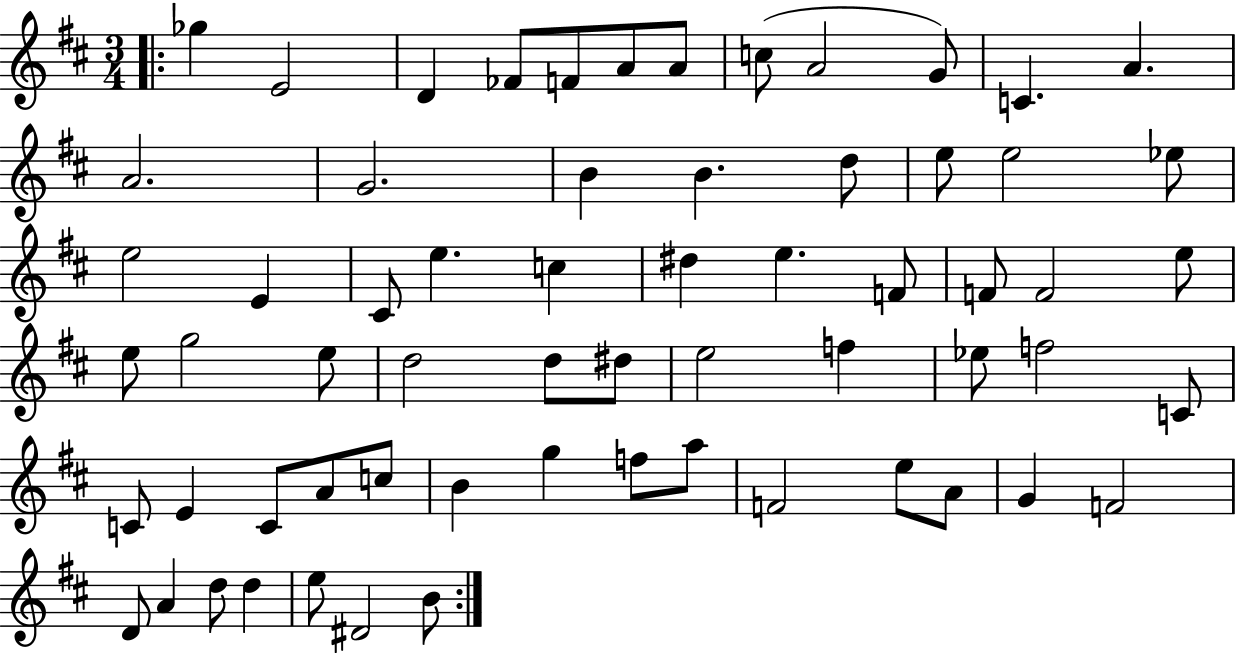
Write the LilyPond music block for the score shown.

{
  \clef treble
  \numericTimeSignature
  \time 3/4
  \key d \major
  \repeat volta 2 { \bar ".|:" ges''4 e'2 | d'4 fes'8 f'8 a'8 a'8 | c''8( a'2 g'8) | c'4. a'4. | \break a'2. | g'2. | b'4 b'4. d''8 | e''8 e''2 ees''8 | \break e''2 e'4 | cis'8 e''4. c''4 | dis''4 e''4. f'8 | f'8 f'2 e''8 | \break e''8 g''2 e''8 | d''2 d''8 dis''8 | e''2 f''4 | ees''8 f''2 c'8 | \break c'8 e'4 c'8 a'8 c''8 | b'4 g''4 f''8 a''8 | f'2 e''8 a'8 | g'4 f'2 | \break d'8 a'4 d''8 d''4 | e''8 dis'2 b'8 | }
}